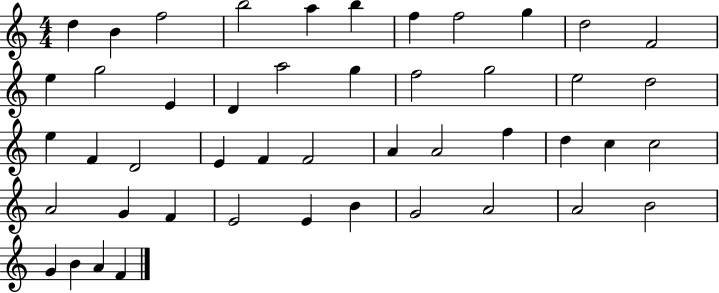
{
  \clef treble
  \numericTimeSignature
  \time 4/4
  \key c \major
  d''4 b'4 f''2 | b''2 a''4 b''4 | f''4 f''2 g''4 | d''2 f'2 | \break e''4 g''2 e'4 | d'4 a''2 g''4 | f''2 g''2 | e''2 d''2 | \break e''4 f'4 d'2 | e'4 f'4 f'2 | a'4 a'2 f''4 | d''4 c''4 c''2 | \break a'2 g'4 f'4 | e'2 e'4 b'4 | g'2 a'2 | a'2 b'2 | \break g'4 b'4 a'4 f'4 | \bar "|."
}